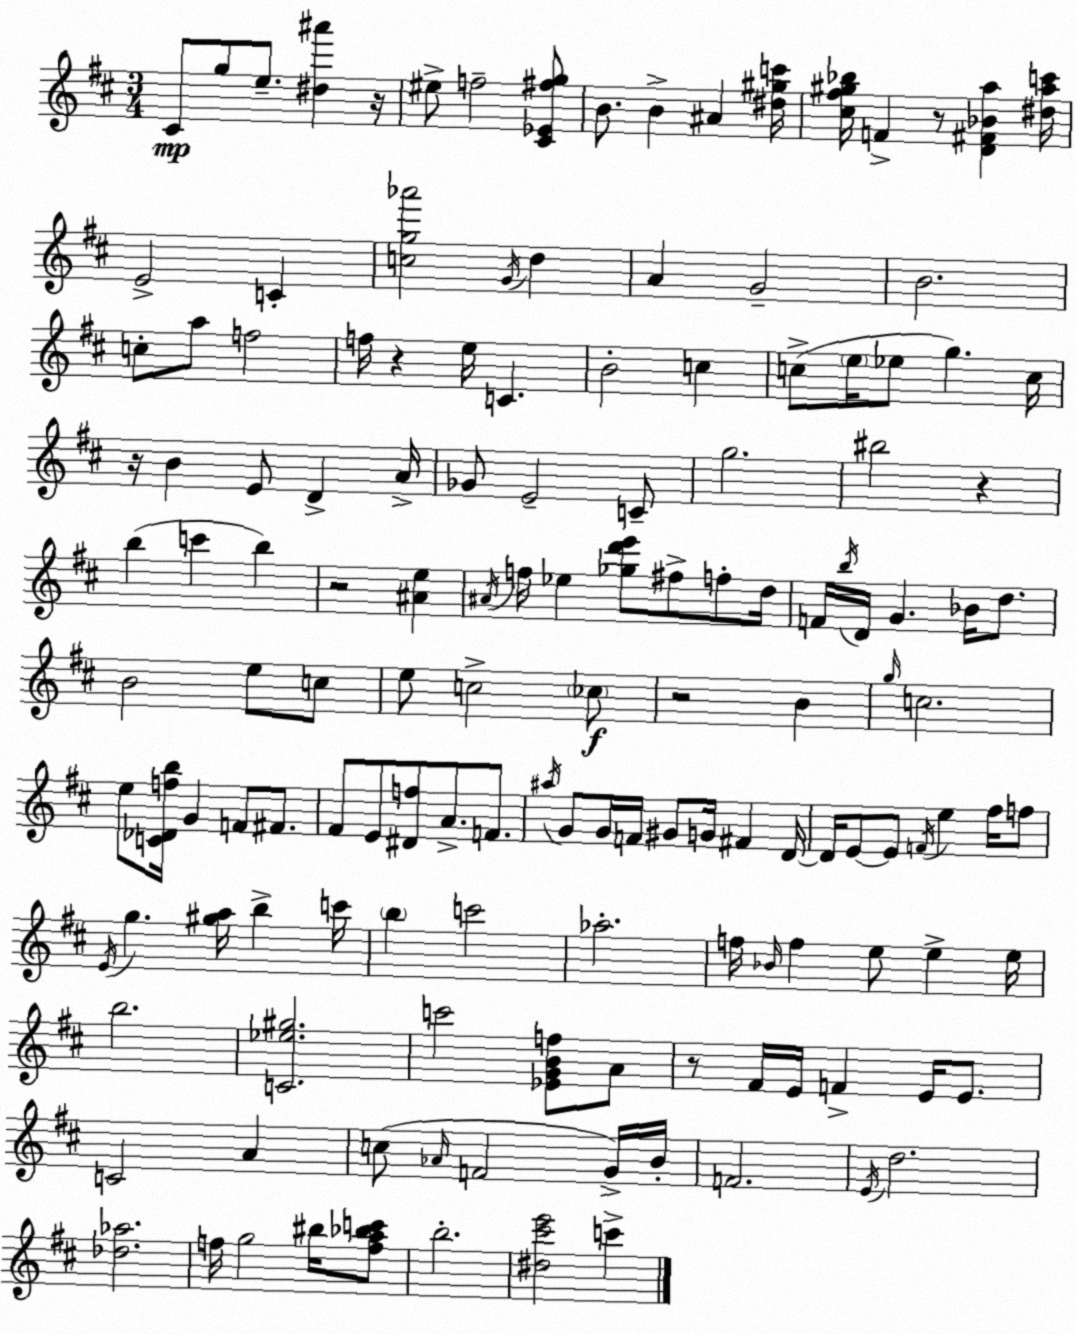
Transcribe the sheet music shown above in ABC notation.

X:1
T:
M:3/4
L:1/8
K:D
!mp!C g !tenuto!e3/2 [^d^a']2 z/2 | !accent!^e !tenuto!=f4 [C_E^fg] | B3/2 !accent!B2 ^A2 [^d^g=c']/2 | [cf^g_b]/2 !accent!=F2 z [D^F_Ba]2 [^da=c']/2 |
!accent!E4 .=C2 | [=cg_a']4 {/G/2} d2 | A2 !tenuto!G4 | B6 |
.=c a =f4 | =f/2 z2 e/2 =C3 | .B4 =c2 | (!accent!=c e/2 _e g3) =c/2 |
z/2 B2 E !accent!D2 !accent!A/2 | _G !tenuto!E4 !tenuto!=C | g6 | ^b4 z2 |
(b2 =c'2 b2) | z4 [^Ae]2 | {/^A/2} =f/2 _e2 [_gd'=e'] !accent!^f .=f d/2 | =F/2 {/b/2} D/2 G3 _B/2 d3/2 |
B4 e =c | e !accent!=c4 !f!_c | z4 B2 | {g/2} =c6 |
e [=C_D=fb]/2 G2 =F ^F3/2 | F E [^D=f] !accent!A3/2 =F3/2 | {/^a/2} G G/2 =F/2 ^G =G/2 ^F2 D/2- | D/2 E- E {/=F/2} e2 ^f/2 =f |
{/E/2} g3 [^ga]/2 !accent!b2 =c'/2 | b2 =c'4 | ._a6 | =f/2 {_B/2} =f2 e !accent!e2 e/2 |
b6 | [=C_e^g]6 | =c'4 [_EGB=f] A | z F/2 E/2 !accent!=F2 E/2 E3/2 |
=C4 A2 | (=c {_A/2} =F4 !accent!G/2) .B/2 | =F6 | {/E/2} d6 |
[_d_a]6 | =f/2 g4 ^b/2 [=fa_b=c'] | .b6 | [^dc'e']4 !accent!=c'2 |]